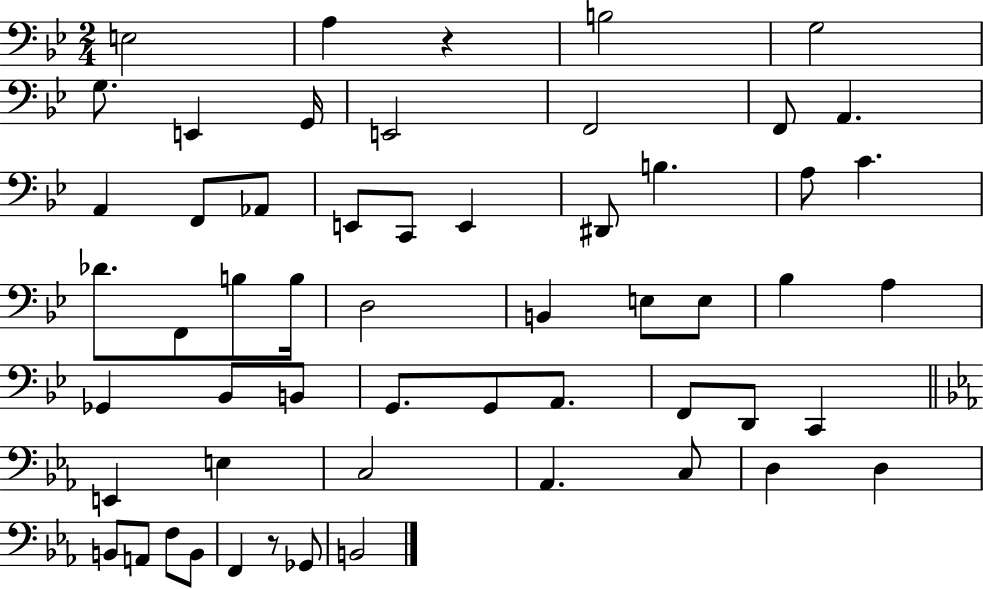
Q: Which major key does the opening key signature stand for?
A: Bb major